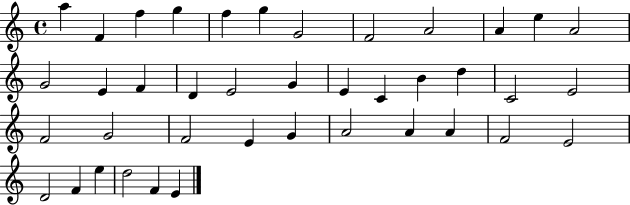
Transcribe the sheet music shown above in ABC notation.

X:1
T:
M:C
L:1/8
K:C
a2 F2 f2 g2 | f2 g2 G4 | F4 A4 | A2 e2 A4 |
G4 E2 F2 | D2 E4 G2 | E2 C2 B2 d2 | C4 E4 |
F4 G4 | F4 E2 G2 | A4 A2 A2 | F4 E4 |
D4 F2 e2 | d4 F2 E2 |]